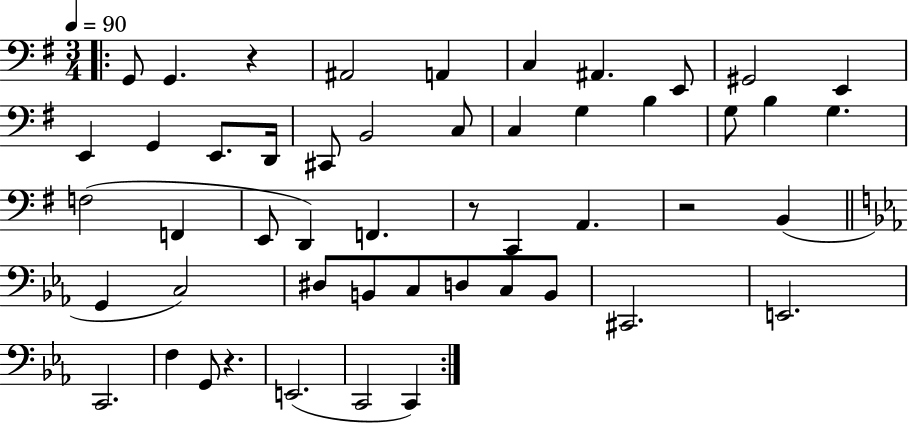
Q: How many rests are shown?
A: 4